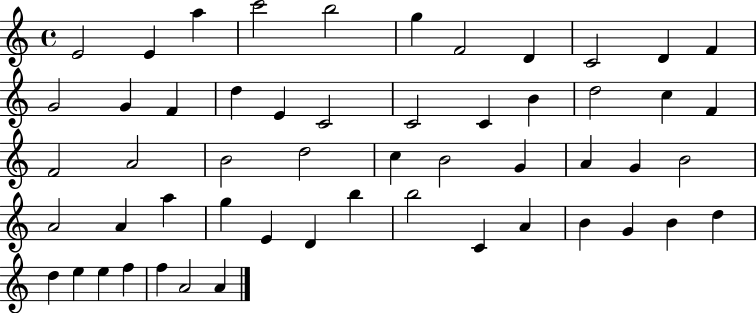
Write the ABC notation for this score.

X:1
T:
M:C
L:1/8
K:C
E4 E2 a2 | c'4 b4 | g2 F4 D2 | C4 D2 F2 |
G4 G2 F2 | d2 E2 C4 | C4 C2 B2 | d4 c2 F2 |
F4 A4 | B4 d4 | c2 B4 G2 | A2 G2 B4 |
A4 A2 a2 | g2 E2 D2 b2 | b4 C2 A2 | B2 G2 B2 d2 |
d2 e2 e2 f2 | f2 A4 A2 |]